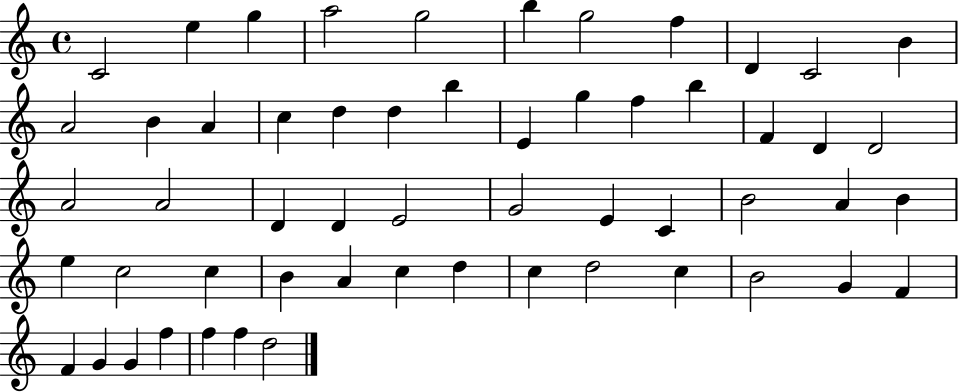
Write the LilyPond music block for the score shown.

{
  \clef treble
  \time 4/4
  \defaultTimeSignature
  \key c \major
  c'2 e''4 g''4 | a''2 g''2 | b''4 g''2 f''4 | d'4 c'2 b'4 | \break a'2 b'4 a'4 | c''4 d''4 d''4 b''4 | e'4 g''4 f''4 b''4 | f'4 d'4 d'2 | \break a'2 a'2 | d'4 d'4 e'2 | g'2 e'4 c'4 | b'2 a'4 b'4 | \break e''4 c''2 c''4 | b'4 a'4 c''4 d''4 | c''4 d''2 c''4 | b'2 g'4 f'4 | \break f'4 g'4 g'4 f''4 | f''4 f''4 d''2 | \bar "|."
}